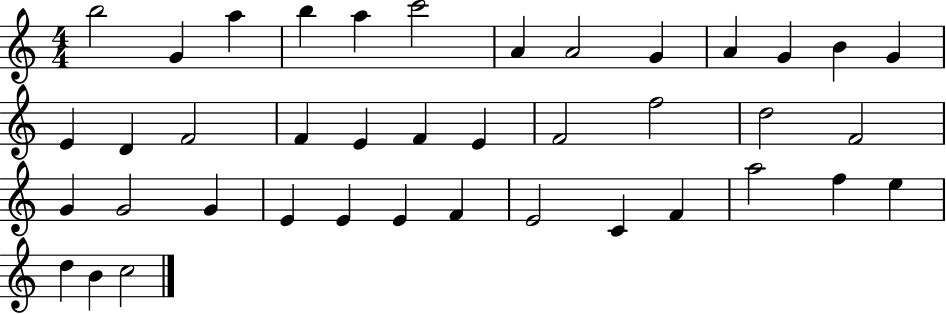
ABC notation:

X:1
T:
M:4/4
L:1/8
K:C
b4 G2 a2 | b2 a2 c'4 | A2 A4 G2 | A2 G2 B2 G2 |
E2 D2 F4 | F2 E2 F2 E2 | F4 f4 | d4 F4 |
G2 G4 G2 | E2 E2 E2 F2 | E4 C2 F2 | a4 f2 e2 |
d2 B2 c4 |]